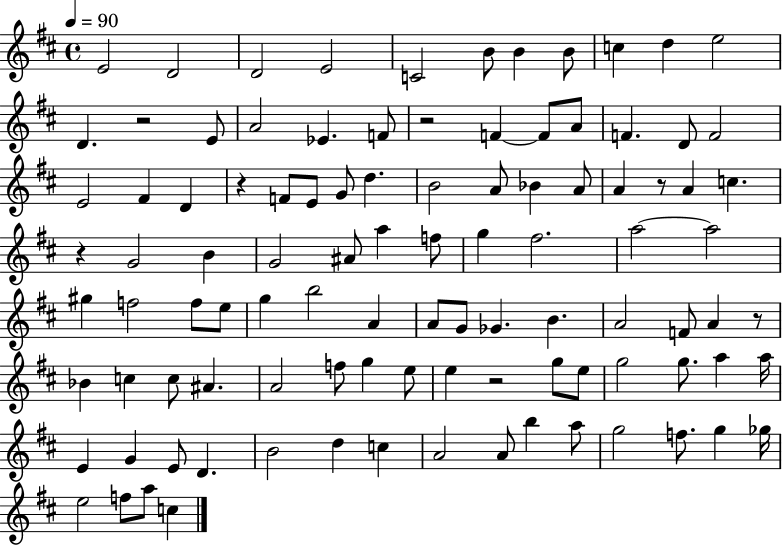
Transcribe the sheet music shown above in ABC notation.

X:1
T:
M:C
L:1/8
Q:1/4=90
K:D
E4 D4 | D4 E4 | =C4 B B2 B | =c2 d2 e4 |
D3 z4 E | A4 _E3 =F | z4 =F2- =F A | =F3 D =F4 |
E4 F2 D2 | z2 =F E G d3 | B4 A _B2 A | A2 z A2 =c3 |
z2 G4 B2 | G4 ^A =a2 =f | g2 f6 | a4- a4 |
^g2 =f4 =f e | g2 b4 A2 | A G _G3 B3 | A4 =F A2 z |
_B2 =c2 =c ^A3 | A4 =f g2 e | e2 z4 g e | g4 g3/2 a2 a/2 |
E2 G2 E D3 | B4 d2 =c2 | A4 A b2 a | g4 =f3/2 g2 _g/2 |
e4 =f a =c2 |]